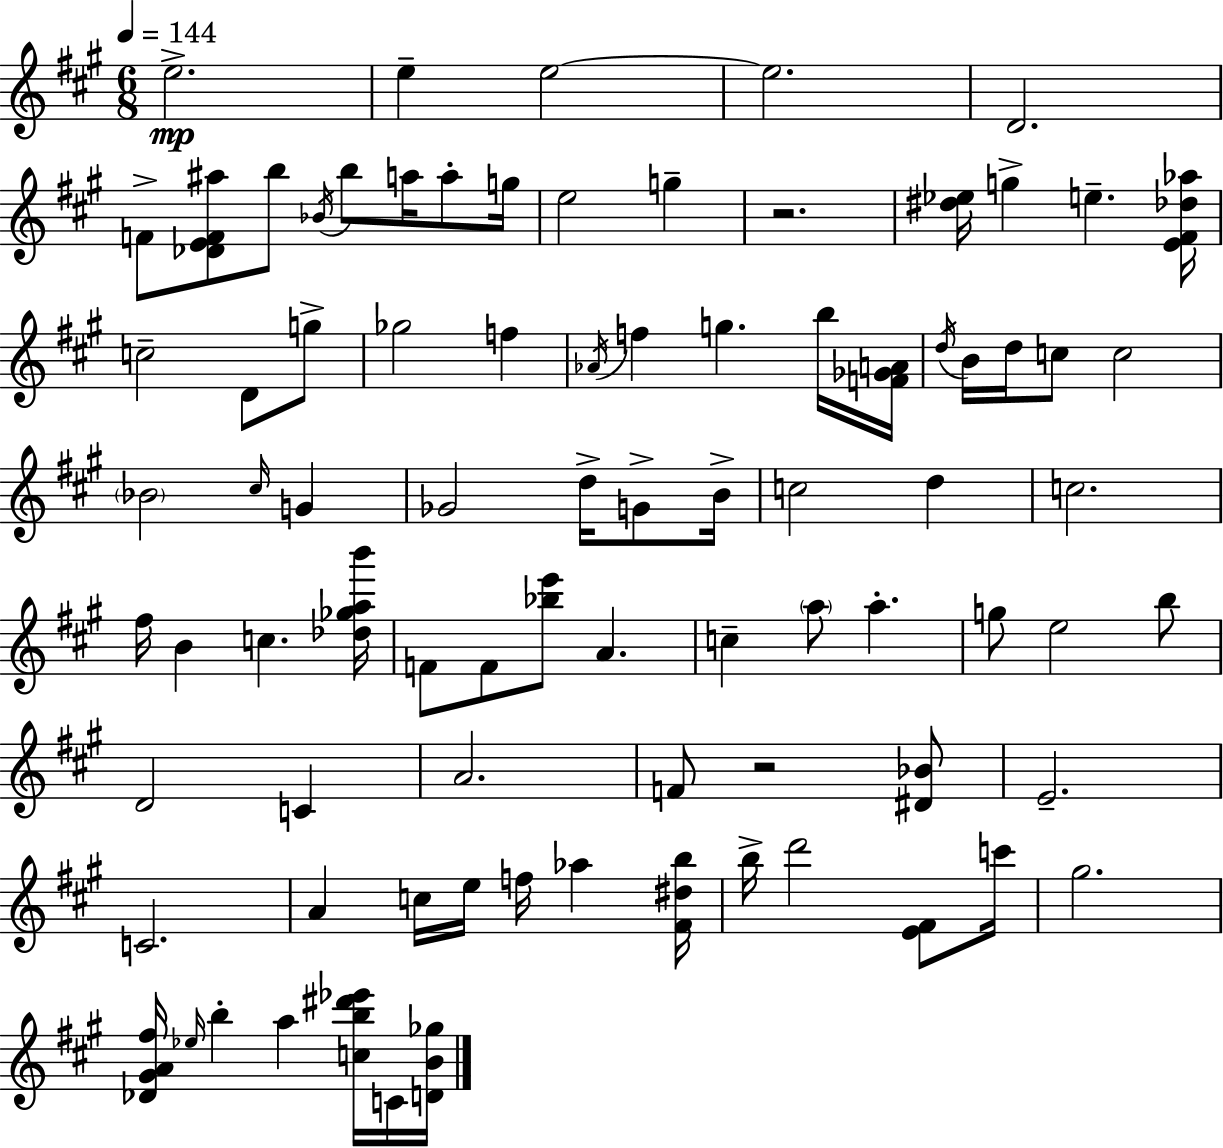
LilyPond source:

{
  \clef treble
  \numericTimeSignature
  \time 6/8
  \key a \major
  \tempo 4 = 144
  e''2.->\mp | e''4-- e''2~ | e''2. | d'2. | \break f'8-> <des' e' f' ais''>8 b''8 \acciaccatura { bes'16 } b''8 a''16 a''8-. g''16 | e''2 g''4-- | r2. | <dis'' ees''>16 g''4-> e''4.-- <e' fis' des'' aes''>16 | \break c''2-- d'8 g''8-> | ges''2 f''4 | \acciaccatura { aes'16 } f''4 g''4. b''16 <f' ges' a'>16 | \acciaccatura { d''16 } b'16 d''16 c''8 c''2 | \break \parenthesize bes'2 \grace { cis''16 } g'4 | ges'2 d''16-> g'8-> b'16-> | c''2 d''4 | c''2. | \break fis''16 b'4 c''4. <des'' ges'' a'' b'''>16 | f'8 f'8 <bes'' e'''>8 a'4. | c''4-- \parenthesize a''8 a''4.-. | g''8 e''2 b''8 | \break d'2 c'4 | a'2. | f'8 r2 <dis' bes'>8 | e'2.-- | \break c'2. | a'4 c''16 e''16 f''16 aes''4 <fis' dis'' b''>16 | b''16-> d'''2 <e' fis'>8 c'''16 | gis''2. | \break <des' gis' a' fis''>16 \grace { ees''16 } b''4-. a''4 <c'' b'' dis''' ees'''>16 c'16 <d' b' ges''>16 | \bar "|."
}